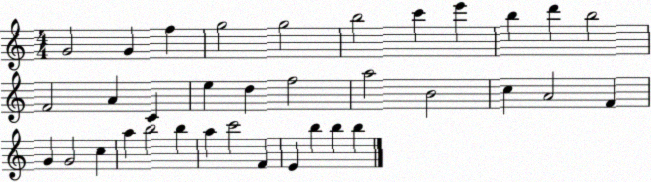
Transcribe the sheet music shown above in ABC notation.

X:1
T:
M:4/4
L:1/8
K:C
G4 G2 f2 | g4 g4 | b4 c'2 e'2 | b2 d'2 b4 |
F4 A2 C2 | e2 d2 f4 | a4 B4 | c2 A4 F2 |
G2 G4 c2 | a2 b4 b2 | a2 c'4 F2 | E2 b2 b2 b2 |]